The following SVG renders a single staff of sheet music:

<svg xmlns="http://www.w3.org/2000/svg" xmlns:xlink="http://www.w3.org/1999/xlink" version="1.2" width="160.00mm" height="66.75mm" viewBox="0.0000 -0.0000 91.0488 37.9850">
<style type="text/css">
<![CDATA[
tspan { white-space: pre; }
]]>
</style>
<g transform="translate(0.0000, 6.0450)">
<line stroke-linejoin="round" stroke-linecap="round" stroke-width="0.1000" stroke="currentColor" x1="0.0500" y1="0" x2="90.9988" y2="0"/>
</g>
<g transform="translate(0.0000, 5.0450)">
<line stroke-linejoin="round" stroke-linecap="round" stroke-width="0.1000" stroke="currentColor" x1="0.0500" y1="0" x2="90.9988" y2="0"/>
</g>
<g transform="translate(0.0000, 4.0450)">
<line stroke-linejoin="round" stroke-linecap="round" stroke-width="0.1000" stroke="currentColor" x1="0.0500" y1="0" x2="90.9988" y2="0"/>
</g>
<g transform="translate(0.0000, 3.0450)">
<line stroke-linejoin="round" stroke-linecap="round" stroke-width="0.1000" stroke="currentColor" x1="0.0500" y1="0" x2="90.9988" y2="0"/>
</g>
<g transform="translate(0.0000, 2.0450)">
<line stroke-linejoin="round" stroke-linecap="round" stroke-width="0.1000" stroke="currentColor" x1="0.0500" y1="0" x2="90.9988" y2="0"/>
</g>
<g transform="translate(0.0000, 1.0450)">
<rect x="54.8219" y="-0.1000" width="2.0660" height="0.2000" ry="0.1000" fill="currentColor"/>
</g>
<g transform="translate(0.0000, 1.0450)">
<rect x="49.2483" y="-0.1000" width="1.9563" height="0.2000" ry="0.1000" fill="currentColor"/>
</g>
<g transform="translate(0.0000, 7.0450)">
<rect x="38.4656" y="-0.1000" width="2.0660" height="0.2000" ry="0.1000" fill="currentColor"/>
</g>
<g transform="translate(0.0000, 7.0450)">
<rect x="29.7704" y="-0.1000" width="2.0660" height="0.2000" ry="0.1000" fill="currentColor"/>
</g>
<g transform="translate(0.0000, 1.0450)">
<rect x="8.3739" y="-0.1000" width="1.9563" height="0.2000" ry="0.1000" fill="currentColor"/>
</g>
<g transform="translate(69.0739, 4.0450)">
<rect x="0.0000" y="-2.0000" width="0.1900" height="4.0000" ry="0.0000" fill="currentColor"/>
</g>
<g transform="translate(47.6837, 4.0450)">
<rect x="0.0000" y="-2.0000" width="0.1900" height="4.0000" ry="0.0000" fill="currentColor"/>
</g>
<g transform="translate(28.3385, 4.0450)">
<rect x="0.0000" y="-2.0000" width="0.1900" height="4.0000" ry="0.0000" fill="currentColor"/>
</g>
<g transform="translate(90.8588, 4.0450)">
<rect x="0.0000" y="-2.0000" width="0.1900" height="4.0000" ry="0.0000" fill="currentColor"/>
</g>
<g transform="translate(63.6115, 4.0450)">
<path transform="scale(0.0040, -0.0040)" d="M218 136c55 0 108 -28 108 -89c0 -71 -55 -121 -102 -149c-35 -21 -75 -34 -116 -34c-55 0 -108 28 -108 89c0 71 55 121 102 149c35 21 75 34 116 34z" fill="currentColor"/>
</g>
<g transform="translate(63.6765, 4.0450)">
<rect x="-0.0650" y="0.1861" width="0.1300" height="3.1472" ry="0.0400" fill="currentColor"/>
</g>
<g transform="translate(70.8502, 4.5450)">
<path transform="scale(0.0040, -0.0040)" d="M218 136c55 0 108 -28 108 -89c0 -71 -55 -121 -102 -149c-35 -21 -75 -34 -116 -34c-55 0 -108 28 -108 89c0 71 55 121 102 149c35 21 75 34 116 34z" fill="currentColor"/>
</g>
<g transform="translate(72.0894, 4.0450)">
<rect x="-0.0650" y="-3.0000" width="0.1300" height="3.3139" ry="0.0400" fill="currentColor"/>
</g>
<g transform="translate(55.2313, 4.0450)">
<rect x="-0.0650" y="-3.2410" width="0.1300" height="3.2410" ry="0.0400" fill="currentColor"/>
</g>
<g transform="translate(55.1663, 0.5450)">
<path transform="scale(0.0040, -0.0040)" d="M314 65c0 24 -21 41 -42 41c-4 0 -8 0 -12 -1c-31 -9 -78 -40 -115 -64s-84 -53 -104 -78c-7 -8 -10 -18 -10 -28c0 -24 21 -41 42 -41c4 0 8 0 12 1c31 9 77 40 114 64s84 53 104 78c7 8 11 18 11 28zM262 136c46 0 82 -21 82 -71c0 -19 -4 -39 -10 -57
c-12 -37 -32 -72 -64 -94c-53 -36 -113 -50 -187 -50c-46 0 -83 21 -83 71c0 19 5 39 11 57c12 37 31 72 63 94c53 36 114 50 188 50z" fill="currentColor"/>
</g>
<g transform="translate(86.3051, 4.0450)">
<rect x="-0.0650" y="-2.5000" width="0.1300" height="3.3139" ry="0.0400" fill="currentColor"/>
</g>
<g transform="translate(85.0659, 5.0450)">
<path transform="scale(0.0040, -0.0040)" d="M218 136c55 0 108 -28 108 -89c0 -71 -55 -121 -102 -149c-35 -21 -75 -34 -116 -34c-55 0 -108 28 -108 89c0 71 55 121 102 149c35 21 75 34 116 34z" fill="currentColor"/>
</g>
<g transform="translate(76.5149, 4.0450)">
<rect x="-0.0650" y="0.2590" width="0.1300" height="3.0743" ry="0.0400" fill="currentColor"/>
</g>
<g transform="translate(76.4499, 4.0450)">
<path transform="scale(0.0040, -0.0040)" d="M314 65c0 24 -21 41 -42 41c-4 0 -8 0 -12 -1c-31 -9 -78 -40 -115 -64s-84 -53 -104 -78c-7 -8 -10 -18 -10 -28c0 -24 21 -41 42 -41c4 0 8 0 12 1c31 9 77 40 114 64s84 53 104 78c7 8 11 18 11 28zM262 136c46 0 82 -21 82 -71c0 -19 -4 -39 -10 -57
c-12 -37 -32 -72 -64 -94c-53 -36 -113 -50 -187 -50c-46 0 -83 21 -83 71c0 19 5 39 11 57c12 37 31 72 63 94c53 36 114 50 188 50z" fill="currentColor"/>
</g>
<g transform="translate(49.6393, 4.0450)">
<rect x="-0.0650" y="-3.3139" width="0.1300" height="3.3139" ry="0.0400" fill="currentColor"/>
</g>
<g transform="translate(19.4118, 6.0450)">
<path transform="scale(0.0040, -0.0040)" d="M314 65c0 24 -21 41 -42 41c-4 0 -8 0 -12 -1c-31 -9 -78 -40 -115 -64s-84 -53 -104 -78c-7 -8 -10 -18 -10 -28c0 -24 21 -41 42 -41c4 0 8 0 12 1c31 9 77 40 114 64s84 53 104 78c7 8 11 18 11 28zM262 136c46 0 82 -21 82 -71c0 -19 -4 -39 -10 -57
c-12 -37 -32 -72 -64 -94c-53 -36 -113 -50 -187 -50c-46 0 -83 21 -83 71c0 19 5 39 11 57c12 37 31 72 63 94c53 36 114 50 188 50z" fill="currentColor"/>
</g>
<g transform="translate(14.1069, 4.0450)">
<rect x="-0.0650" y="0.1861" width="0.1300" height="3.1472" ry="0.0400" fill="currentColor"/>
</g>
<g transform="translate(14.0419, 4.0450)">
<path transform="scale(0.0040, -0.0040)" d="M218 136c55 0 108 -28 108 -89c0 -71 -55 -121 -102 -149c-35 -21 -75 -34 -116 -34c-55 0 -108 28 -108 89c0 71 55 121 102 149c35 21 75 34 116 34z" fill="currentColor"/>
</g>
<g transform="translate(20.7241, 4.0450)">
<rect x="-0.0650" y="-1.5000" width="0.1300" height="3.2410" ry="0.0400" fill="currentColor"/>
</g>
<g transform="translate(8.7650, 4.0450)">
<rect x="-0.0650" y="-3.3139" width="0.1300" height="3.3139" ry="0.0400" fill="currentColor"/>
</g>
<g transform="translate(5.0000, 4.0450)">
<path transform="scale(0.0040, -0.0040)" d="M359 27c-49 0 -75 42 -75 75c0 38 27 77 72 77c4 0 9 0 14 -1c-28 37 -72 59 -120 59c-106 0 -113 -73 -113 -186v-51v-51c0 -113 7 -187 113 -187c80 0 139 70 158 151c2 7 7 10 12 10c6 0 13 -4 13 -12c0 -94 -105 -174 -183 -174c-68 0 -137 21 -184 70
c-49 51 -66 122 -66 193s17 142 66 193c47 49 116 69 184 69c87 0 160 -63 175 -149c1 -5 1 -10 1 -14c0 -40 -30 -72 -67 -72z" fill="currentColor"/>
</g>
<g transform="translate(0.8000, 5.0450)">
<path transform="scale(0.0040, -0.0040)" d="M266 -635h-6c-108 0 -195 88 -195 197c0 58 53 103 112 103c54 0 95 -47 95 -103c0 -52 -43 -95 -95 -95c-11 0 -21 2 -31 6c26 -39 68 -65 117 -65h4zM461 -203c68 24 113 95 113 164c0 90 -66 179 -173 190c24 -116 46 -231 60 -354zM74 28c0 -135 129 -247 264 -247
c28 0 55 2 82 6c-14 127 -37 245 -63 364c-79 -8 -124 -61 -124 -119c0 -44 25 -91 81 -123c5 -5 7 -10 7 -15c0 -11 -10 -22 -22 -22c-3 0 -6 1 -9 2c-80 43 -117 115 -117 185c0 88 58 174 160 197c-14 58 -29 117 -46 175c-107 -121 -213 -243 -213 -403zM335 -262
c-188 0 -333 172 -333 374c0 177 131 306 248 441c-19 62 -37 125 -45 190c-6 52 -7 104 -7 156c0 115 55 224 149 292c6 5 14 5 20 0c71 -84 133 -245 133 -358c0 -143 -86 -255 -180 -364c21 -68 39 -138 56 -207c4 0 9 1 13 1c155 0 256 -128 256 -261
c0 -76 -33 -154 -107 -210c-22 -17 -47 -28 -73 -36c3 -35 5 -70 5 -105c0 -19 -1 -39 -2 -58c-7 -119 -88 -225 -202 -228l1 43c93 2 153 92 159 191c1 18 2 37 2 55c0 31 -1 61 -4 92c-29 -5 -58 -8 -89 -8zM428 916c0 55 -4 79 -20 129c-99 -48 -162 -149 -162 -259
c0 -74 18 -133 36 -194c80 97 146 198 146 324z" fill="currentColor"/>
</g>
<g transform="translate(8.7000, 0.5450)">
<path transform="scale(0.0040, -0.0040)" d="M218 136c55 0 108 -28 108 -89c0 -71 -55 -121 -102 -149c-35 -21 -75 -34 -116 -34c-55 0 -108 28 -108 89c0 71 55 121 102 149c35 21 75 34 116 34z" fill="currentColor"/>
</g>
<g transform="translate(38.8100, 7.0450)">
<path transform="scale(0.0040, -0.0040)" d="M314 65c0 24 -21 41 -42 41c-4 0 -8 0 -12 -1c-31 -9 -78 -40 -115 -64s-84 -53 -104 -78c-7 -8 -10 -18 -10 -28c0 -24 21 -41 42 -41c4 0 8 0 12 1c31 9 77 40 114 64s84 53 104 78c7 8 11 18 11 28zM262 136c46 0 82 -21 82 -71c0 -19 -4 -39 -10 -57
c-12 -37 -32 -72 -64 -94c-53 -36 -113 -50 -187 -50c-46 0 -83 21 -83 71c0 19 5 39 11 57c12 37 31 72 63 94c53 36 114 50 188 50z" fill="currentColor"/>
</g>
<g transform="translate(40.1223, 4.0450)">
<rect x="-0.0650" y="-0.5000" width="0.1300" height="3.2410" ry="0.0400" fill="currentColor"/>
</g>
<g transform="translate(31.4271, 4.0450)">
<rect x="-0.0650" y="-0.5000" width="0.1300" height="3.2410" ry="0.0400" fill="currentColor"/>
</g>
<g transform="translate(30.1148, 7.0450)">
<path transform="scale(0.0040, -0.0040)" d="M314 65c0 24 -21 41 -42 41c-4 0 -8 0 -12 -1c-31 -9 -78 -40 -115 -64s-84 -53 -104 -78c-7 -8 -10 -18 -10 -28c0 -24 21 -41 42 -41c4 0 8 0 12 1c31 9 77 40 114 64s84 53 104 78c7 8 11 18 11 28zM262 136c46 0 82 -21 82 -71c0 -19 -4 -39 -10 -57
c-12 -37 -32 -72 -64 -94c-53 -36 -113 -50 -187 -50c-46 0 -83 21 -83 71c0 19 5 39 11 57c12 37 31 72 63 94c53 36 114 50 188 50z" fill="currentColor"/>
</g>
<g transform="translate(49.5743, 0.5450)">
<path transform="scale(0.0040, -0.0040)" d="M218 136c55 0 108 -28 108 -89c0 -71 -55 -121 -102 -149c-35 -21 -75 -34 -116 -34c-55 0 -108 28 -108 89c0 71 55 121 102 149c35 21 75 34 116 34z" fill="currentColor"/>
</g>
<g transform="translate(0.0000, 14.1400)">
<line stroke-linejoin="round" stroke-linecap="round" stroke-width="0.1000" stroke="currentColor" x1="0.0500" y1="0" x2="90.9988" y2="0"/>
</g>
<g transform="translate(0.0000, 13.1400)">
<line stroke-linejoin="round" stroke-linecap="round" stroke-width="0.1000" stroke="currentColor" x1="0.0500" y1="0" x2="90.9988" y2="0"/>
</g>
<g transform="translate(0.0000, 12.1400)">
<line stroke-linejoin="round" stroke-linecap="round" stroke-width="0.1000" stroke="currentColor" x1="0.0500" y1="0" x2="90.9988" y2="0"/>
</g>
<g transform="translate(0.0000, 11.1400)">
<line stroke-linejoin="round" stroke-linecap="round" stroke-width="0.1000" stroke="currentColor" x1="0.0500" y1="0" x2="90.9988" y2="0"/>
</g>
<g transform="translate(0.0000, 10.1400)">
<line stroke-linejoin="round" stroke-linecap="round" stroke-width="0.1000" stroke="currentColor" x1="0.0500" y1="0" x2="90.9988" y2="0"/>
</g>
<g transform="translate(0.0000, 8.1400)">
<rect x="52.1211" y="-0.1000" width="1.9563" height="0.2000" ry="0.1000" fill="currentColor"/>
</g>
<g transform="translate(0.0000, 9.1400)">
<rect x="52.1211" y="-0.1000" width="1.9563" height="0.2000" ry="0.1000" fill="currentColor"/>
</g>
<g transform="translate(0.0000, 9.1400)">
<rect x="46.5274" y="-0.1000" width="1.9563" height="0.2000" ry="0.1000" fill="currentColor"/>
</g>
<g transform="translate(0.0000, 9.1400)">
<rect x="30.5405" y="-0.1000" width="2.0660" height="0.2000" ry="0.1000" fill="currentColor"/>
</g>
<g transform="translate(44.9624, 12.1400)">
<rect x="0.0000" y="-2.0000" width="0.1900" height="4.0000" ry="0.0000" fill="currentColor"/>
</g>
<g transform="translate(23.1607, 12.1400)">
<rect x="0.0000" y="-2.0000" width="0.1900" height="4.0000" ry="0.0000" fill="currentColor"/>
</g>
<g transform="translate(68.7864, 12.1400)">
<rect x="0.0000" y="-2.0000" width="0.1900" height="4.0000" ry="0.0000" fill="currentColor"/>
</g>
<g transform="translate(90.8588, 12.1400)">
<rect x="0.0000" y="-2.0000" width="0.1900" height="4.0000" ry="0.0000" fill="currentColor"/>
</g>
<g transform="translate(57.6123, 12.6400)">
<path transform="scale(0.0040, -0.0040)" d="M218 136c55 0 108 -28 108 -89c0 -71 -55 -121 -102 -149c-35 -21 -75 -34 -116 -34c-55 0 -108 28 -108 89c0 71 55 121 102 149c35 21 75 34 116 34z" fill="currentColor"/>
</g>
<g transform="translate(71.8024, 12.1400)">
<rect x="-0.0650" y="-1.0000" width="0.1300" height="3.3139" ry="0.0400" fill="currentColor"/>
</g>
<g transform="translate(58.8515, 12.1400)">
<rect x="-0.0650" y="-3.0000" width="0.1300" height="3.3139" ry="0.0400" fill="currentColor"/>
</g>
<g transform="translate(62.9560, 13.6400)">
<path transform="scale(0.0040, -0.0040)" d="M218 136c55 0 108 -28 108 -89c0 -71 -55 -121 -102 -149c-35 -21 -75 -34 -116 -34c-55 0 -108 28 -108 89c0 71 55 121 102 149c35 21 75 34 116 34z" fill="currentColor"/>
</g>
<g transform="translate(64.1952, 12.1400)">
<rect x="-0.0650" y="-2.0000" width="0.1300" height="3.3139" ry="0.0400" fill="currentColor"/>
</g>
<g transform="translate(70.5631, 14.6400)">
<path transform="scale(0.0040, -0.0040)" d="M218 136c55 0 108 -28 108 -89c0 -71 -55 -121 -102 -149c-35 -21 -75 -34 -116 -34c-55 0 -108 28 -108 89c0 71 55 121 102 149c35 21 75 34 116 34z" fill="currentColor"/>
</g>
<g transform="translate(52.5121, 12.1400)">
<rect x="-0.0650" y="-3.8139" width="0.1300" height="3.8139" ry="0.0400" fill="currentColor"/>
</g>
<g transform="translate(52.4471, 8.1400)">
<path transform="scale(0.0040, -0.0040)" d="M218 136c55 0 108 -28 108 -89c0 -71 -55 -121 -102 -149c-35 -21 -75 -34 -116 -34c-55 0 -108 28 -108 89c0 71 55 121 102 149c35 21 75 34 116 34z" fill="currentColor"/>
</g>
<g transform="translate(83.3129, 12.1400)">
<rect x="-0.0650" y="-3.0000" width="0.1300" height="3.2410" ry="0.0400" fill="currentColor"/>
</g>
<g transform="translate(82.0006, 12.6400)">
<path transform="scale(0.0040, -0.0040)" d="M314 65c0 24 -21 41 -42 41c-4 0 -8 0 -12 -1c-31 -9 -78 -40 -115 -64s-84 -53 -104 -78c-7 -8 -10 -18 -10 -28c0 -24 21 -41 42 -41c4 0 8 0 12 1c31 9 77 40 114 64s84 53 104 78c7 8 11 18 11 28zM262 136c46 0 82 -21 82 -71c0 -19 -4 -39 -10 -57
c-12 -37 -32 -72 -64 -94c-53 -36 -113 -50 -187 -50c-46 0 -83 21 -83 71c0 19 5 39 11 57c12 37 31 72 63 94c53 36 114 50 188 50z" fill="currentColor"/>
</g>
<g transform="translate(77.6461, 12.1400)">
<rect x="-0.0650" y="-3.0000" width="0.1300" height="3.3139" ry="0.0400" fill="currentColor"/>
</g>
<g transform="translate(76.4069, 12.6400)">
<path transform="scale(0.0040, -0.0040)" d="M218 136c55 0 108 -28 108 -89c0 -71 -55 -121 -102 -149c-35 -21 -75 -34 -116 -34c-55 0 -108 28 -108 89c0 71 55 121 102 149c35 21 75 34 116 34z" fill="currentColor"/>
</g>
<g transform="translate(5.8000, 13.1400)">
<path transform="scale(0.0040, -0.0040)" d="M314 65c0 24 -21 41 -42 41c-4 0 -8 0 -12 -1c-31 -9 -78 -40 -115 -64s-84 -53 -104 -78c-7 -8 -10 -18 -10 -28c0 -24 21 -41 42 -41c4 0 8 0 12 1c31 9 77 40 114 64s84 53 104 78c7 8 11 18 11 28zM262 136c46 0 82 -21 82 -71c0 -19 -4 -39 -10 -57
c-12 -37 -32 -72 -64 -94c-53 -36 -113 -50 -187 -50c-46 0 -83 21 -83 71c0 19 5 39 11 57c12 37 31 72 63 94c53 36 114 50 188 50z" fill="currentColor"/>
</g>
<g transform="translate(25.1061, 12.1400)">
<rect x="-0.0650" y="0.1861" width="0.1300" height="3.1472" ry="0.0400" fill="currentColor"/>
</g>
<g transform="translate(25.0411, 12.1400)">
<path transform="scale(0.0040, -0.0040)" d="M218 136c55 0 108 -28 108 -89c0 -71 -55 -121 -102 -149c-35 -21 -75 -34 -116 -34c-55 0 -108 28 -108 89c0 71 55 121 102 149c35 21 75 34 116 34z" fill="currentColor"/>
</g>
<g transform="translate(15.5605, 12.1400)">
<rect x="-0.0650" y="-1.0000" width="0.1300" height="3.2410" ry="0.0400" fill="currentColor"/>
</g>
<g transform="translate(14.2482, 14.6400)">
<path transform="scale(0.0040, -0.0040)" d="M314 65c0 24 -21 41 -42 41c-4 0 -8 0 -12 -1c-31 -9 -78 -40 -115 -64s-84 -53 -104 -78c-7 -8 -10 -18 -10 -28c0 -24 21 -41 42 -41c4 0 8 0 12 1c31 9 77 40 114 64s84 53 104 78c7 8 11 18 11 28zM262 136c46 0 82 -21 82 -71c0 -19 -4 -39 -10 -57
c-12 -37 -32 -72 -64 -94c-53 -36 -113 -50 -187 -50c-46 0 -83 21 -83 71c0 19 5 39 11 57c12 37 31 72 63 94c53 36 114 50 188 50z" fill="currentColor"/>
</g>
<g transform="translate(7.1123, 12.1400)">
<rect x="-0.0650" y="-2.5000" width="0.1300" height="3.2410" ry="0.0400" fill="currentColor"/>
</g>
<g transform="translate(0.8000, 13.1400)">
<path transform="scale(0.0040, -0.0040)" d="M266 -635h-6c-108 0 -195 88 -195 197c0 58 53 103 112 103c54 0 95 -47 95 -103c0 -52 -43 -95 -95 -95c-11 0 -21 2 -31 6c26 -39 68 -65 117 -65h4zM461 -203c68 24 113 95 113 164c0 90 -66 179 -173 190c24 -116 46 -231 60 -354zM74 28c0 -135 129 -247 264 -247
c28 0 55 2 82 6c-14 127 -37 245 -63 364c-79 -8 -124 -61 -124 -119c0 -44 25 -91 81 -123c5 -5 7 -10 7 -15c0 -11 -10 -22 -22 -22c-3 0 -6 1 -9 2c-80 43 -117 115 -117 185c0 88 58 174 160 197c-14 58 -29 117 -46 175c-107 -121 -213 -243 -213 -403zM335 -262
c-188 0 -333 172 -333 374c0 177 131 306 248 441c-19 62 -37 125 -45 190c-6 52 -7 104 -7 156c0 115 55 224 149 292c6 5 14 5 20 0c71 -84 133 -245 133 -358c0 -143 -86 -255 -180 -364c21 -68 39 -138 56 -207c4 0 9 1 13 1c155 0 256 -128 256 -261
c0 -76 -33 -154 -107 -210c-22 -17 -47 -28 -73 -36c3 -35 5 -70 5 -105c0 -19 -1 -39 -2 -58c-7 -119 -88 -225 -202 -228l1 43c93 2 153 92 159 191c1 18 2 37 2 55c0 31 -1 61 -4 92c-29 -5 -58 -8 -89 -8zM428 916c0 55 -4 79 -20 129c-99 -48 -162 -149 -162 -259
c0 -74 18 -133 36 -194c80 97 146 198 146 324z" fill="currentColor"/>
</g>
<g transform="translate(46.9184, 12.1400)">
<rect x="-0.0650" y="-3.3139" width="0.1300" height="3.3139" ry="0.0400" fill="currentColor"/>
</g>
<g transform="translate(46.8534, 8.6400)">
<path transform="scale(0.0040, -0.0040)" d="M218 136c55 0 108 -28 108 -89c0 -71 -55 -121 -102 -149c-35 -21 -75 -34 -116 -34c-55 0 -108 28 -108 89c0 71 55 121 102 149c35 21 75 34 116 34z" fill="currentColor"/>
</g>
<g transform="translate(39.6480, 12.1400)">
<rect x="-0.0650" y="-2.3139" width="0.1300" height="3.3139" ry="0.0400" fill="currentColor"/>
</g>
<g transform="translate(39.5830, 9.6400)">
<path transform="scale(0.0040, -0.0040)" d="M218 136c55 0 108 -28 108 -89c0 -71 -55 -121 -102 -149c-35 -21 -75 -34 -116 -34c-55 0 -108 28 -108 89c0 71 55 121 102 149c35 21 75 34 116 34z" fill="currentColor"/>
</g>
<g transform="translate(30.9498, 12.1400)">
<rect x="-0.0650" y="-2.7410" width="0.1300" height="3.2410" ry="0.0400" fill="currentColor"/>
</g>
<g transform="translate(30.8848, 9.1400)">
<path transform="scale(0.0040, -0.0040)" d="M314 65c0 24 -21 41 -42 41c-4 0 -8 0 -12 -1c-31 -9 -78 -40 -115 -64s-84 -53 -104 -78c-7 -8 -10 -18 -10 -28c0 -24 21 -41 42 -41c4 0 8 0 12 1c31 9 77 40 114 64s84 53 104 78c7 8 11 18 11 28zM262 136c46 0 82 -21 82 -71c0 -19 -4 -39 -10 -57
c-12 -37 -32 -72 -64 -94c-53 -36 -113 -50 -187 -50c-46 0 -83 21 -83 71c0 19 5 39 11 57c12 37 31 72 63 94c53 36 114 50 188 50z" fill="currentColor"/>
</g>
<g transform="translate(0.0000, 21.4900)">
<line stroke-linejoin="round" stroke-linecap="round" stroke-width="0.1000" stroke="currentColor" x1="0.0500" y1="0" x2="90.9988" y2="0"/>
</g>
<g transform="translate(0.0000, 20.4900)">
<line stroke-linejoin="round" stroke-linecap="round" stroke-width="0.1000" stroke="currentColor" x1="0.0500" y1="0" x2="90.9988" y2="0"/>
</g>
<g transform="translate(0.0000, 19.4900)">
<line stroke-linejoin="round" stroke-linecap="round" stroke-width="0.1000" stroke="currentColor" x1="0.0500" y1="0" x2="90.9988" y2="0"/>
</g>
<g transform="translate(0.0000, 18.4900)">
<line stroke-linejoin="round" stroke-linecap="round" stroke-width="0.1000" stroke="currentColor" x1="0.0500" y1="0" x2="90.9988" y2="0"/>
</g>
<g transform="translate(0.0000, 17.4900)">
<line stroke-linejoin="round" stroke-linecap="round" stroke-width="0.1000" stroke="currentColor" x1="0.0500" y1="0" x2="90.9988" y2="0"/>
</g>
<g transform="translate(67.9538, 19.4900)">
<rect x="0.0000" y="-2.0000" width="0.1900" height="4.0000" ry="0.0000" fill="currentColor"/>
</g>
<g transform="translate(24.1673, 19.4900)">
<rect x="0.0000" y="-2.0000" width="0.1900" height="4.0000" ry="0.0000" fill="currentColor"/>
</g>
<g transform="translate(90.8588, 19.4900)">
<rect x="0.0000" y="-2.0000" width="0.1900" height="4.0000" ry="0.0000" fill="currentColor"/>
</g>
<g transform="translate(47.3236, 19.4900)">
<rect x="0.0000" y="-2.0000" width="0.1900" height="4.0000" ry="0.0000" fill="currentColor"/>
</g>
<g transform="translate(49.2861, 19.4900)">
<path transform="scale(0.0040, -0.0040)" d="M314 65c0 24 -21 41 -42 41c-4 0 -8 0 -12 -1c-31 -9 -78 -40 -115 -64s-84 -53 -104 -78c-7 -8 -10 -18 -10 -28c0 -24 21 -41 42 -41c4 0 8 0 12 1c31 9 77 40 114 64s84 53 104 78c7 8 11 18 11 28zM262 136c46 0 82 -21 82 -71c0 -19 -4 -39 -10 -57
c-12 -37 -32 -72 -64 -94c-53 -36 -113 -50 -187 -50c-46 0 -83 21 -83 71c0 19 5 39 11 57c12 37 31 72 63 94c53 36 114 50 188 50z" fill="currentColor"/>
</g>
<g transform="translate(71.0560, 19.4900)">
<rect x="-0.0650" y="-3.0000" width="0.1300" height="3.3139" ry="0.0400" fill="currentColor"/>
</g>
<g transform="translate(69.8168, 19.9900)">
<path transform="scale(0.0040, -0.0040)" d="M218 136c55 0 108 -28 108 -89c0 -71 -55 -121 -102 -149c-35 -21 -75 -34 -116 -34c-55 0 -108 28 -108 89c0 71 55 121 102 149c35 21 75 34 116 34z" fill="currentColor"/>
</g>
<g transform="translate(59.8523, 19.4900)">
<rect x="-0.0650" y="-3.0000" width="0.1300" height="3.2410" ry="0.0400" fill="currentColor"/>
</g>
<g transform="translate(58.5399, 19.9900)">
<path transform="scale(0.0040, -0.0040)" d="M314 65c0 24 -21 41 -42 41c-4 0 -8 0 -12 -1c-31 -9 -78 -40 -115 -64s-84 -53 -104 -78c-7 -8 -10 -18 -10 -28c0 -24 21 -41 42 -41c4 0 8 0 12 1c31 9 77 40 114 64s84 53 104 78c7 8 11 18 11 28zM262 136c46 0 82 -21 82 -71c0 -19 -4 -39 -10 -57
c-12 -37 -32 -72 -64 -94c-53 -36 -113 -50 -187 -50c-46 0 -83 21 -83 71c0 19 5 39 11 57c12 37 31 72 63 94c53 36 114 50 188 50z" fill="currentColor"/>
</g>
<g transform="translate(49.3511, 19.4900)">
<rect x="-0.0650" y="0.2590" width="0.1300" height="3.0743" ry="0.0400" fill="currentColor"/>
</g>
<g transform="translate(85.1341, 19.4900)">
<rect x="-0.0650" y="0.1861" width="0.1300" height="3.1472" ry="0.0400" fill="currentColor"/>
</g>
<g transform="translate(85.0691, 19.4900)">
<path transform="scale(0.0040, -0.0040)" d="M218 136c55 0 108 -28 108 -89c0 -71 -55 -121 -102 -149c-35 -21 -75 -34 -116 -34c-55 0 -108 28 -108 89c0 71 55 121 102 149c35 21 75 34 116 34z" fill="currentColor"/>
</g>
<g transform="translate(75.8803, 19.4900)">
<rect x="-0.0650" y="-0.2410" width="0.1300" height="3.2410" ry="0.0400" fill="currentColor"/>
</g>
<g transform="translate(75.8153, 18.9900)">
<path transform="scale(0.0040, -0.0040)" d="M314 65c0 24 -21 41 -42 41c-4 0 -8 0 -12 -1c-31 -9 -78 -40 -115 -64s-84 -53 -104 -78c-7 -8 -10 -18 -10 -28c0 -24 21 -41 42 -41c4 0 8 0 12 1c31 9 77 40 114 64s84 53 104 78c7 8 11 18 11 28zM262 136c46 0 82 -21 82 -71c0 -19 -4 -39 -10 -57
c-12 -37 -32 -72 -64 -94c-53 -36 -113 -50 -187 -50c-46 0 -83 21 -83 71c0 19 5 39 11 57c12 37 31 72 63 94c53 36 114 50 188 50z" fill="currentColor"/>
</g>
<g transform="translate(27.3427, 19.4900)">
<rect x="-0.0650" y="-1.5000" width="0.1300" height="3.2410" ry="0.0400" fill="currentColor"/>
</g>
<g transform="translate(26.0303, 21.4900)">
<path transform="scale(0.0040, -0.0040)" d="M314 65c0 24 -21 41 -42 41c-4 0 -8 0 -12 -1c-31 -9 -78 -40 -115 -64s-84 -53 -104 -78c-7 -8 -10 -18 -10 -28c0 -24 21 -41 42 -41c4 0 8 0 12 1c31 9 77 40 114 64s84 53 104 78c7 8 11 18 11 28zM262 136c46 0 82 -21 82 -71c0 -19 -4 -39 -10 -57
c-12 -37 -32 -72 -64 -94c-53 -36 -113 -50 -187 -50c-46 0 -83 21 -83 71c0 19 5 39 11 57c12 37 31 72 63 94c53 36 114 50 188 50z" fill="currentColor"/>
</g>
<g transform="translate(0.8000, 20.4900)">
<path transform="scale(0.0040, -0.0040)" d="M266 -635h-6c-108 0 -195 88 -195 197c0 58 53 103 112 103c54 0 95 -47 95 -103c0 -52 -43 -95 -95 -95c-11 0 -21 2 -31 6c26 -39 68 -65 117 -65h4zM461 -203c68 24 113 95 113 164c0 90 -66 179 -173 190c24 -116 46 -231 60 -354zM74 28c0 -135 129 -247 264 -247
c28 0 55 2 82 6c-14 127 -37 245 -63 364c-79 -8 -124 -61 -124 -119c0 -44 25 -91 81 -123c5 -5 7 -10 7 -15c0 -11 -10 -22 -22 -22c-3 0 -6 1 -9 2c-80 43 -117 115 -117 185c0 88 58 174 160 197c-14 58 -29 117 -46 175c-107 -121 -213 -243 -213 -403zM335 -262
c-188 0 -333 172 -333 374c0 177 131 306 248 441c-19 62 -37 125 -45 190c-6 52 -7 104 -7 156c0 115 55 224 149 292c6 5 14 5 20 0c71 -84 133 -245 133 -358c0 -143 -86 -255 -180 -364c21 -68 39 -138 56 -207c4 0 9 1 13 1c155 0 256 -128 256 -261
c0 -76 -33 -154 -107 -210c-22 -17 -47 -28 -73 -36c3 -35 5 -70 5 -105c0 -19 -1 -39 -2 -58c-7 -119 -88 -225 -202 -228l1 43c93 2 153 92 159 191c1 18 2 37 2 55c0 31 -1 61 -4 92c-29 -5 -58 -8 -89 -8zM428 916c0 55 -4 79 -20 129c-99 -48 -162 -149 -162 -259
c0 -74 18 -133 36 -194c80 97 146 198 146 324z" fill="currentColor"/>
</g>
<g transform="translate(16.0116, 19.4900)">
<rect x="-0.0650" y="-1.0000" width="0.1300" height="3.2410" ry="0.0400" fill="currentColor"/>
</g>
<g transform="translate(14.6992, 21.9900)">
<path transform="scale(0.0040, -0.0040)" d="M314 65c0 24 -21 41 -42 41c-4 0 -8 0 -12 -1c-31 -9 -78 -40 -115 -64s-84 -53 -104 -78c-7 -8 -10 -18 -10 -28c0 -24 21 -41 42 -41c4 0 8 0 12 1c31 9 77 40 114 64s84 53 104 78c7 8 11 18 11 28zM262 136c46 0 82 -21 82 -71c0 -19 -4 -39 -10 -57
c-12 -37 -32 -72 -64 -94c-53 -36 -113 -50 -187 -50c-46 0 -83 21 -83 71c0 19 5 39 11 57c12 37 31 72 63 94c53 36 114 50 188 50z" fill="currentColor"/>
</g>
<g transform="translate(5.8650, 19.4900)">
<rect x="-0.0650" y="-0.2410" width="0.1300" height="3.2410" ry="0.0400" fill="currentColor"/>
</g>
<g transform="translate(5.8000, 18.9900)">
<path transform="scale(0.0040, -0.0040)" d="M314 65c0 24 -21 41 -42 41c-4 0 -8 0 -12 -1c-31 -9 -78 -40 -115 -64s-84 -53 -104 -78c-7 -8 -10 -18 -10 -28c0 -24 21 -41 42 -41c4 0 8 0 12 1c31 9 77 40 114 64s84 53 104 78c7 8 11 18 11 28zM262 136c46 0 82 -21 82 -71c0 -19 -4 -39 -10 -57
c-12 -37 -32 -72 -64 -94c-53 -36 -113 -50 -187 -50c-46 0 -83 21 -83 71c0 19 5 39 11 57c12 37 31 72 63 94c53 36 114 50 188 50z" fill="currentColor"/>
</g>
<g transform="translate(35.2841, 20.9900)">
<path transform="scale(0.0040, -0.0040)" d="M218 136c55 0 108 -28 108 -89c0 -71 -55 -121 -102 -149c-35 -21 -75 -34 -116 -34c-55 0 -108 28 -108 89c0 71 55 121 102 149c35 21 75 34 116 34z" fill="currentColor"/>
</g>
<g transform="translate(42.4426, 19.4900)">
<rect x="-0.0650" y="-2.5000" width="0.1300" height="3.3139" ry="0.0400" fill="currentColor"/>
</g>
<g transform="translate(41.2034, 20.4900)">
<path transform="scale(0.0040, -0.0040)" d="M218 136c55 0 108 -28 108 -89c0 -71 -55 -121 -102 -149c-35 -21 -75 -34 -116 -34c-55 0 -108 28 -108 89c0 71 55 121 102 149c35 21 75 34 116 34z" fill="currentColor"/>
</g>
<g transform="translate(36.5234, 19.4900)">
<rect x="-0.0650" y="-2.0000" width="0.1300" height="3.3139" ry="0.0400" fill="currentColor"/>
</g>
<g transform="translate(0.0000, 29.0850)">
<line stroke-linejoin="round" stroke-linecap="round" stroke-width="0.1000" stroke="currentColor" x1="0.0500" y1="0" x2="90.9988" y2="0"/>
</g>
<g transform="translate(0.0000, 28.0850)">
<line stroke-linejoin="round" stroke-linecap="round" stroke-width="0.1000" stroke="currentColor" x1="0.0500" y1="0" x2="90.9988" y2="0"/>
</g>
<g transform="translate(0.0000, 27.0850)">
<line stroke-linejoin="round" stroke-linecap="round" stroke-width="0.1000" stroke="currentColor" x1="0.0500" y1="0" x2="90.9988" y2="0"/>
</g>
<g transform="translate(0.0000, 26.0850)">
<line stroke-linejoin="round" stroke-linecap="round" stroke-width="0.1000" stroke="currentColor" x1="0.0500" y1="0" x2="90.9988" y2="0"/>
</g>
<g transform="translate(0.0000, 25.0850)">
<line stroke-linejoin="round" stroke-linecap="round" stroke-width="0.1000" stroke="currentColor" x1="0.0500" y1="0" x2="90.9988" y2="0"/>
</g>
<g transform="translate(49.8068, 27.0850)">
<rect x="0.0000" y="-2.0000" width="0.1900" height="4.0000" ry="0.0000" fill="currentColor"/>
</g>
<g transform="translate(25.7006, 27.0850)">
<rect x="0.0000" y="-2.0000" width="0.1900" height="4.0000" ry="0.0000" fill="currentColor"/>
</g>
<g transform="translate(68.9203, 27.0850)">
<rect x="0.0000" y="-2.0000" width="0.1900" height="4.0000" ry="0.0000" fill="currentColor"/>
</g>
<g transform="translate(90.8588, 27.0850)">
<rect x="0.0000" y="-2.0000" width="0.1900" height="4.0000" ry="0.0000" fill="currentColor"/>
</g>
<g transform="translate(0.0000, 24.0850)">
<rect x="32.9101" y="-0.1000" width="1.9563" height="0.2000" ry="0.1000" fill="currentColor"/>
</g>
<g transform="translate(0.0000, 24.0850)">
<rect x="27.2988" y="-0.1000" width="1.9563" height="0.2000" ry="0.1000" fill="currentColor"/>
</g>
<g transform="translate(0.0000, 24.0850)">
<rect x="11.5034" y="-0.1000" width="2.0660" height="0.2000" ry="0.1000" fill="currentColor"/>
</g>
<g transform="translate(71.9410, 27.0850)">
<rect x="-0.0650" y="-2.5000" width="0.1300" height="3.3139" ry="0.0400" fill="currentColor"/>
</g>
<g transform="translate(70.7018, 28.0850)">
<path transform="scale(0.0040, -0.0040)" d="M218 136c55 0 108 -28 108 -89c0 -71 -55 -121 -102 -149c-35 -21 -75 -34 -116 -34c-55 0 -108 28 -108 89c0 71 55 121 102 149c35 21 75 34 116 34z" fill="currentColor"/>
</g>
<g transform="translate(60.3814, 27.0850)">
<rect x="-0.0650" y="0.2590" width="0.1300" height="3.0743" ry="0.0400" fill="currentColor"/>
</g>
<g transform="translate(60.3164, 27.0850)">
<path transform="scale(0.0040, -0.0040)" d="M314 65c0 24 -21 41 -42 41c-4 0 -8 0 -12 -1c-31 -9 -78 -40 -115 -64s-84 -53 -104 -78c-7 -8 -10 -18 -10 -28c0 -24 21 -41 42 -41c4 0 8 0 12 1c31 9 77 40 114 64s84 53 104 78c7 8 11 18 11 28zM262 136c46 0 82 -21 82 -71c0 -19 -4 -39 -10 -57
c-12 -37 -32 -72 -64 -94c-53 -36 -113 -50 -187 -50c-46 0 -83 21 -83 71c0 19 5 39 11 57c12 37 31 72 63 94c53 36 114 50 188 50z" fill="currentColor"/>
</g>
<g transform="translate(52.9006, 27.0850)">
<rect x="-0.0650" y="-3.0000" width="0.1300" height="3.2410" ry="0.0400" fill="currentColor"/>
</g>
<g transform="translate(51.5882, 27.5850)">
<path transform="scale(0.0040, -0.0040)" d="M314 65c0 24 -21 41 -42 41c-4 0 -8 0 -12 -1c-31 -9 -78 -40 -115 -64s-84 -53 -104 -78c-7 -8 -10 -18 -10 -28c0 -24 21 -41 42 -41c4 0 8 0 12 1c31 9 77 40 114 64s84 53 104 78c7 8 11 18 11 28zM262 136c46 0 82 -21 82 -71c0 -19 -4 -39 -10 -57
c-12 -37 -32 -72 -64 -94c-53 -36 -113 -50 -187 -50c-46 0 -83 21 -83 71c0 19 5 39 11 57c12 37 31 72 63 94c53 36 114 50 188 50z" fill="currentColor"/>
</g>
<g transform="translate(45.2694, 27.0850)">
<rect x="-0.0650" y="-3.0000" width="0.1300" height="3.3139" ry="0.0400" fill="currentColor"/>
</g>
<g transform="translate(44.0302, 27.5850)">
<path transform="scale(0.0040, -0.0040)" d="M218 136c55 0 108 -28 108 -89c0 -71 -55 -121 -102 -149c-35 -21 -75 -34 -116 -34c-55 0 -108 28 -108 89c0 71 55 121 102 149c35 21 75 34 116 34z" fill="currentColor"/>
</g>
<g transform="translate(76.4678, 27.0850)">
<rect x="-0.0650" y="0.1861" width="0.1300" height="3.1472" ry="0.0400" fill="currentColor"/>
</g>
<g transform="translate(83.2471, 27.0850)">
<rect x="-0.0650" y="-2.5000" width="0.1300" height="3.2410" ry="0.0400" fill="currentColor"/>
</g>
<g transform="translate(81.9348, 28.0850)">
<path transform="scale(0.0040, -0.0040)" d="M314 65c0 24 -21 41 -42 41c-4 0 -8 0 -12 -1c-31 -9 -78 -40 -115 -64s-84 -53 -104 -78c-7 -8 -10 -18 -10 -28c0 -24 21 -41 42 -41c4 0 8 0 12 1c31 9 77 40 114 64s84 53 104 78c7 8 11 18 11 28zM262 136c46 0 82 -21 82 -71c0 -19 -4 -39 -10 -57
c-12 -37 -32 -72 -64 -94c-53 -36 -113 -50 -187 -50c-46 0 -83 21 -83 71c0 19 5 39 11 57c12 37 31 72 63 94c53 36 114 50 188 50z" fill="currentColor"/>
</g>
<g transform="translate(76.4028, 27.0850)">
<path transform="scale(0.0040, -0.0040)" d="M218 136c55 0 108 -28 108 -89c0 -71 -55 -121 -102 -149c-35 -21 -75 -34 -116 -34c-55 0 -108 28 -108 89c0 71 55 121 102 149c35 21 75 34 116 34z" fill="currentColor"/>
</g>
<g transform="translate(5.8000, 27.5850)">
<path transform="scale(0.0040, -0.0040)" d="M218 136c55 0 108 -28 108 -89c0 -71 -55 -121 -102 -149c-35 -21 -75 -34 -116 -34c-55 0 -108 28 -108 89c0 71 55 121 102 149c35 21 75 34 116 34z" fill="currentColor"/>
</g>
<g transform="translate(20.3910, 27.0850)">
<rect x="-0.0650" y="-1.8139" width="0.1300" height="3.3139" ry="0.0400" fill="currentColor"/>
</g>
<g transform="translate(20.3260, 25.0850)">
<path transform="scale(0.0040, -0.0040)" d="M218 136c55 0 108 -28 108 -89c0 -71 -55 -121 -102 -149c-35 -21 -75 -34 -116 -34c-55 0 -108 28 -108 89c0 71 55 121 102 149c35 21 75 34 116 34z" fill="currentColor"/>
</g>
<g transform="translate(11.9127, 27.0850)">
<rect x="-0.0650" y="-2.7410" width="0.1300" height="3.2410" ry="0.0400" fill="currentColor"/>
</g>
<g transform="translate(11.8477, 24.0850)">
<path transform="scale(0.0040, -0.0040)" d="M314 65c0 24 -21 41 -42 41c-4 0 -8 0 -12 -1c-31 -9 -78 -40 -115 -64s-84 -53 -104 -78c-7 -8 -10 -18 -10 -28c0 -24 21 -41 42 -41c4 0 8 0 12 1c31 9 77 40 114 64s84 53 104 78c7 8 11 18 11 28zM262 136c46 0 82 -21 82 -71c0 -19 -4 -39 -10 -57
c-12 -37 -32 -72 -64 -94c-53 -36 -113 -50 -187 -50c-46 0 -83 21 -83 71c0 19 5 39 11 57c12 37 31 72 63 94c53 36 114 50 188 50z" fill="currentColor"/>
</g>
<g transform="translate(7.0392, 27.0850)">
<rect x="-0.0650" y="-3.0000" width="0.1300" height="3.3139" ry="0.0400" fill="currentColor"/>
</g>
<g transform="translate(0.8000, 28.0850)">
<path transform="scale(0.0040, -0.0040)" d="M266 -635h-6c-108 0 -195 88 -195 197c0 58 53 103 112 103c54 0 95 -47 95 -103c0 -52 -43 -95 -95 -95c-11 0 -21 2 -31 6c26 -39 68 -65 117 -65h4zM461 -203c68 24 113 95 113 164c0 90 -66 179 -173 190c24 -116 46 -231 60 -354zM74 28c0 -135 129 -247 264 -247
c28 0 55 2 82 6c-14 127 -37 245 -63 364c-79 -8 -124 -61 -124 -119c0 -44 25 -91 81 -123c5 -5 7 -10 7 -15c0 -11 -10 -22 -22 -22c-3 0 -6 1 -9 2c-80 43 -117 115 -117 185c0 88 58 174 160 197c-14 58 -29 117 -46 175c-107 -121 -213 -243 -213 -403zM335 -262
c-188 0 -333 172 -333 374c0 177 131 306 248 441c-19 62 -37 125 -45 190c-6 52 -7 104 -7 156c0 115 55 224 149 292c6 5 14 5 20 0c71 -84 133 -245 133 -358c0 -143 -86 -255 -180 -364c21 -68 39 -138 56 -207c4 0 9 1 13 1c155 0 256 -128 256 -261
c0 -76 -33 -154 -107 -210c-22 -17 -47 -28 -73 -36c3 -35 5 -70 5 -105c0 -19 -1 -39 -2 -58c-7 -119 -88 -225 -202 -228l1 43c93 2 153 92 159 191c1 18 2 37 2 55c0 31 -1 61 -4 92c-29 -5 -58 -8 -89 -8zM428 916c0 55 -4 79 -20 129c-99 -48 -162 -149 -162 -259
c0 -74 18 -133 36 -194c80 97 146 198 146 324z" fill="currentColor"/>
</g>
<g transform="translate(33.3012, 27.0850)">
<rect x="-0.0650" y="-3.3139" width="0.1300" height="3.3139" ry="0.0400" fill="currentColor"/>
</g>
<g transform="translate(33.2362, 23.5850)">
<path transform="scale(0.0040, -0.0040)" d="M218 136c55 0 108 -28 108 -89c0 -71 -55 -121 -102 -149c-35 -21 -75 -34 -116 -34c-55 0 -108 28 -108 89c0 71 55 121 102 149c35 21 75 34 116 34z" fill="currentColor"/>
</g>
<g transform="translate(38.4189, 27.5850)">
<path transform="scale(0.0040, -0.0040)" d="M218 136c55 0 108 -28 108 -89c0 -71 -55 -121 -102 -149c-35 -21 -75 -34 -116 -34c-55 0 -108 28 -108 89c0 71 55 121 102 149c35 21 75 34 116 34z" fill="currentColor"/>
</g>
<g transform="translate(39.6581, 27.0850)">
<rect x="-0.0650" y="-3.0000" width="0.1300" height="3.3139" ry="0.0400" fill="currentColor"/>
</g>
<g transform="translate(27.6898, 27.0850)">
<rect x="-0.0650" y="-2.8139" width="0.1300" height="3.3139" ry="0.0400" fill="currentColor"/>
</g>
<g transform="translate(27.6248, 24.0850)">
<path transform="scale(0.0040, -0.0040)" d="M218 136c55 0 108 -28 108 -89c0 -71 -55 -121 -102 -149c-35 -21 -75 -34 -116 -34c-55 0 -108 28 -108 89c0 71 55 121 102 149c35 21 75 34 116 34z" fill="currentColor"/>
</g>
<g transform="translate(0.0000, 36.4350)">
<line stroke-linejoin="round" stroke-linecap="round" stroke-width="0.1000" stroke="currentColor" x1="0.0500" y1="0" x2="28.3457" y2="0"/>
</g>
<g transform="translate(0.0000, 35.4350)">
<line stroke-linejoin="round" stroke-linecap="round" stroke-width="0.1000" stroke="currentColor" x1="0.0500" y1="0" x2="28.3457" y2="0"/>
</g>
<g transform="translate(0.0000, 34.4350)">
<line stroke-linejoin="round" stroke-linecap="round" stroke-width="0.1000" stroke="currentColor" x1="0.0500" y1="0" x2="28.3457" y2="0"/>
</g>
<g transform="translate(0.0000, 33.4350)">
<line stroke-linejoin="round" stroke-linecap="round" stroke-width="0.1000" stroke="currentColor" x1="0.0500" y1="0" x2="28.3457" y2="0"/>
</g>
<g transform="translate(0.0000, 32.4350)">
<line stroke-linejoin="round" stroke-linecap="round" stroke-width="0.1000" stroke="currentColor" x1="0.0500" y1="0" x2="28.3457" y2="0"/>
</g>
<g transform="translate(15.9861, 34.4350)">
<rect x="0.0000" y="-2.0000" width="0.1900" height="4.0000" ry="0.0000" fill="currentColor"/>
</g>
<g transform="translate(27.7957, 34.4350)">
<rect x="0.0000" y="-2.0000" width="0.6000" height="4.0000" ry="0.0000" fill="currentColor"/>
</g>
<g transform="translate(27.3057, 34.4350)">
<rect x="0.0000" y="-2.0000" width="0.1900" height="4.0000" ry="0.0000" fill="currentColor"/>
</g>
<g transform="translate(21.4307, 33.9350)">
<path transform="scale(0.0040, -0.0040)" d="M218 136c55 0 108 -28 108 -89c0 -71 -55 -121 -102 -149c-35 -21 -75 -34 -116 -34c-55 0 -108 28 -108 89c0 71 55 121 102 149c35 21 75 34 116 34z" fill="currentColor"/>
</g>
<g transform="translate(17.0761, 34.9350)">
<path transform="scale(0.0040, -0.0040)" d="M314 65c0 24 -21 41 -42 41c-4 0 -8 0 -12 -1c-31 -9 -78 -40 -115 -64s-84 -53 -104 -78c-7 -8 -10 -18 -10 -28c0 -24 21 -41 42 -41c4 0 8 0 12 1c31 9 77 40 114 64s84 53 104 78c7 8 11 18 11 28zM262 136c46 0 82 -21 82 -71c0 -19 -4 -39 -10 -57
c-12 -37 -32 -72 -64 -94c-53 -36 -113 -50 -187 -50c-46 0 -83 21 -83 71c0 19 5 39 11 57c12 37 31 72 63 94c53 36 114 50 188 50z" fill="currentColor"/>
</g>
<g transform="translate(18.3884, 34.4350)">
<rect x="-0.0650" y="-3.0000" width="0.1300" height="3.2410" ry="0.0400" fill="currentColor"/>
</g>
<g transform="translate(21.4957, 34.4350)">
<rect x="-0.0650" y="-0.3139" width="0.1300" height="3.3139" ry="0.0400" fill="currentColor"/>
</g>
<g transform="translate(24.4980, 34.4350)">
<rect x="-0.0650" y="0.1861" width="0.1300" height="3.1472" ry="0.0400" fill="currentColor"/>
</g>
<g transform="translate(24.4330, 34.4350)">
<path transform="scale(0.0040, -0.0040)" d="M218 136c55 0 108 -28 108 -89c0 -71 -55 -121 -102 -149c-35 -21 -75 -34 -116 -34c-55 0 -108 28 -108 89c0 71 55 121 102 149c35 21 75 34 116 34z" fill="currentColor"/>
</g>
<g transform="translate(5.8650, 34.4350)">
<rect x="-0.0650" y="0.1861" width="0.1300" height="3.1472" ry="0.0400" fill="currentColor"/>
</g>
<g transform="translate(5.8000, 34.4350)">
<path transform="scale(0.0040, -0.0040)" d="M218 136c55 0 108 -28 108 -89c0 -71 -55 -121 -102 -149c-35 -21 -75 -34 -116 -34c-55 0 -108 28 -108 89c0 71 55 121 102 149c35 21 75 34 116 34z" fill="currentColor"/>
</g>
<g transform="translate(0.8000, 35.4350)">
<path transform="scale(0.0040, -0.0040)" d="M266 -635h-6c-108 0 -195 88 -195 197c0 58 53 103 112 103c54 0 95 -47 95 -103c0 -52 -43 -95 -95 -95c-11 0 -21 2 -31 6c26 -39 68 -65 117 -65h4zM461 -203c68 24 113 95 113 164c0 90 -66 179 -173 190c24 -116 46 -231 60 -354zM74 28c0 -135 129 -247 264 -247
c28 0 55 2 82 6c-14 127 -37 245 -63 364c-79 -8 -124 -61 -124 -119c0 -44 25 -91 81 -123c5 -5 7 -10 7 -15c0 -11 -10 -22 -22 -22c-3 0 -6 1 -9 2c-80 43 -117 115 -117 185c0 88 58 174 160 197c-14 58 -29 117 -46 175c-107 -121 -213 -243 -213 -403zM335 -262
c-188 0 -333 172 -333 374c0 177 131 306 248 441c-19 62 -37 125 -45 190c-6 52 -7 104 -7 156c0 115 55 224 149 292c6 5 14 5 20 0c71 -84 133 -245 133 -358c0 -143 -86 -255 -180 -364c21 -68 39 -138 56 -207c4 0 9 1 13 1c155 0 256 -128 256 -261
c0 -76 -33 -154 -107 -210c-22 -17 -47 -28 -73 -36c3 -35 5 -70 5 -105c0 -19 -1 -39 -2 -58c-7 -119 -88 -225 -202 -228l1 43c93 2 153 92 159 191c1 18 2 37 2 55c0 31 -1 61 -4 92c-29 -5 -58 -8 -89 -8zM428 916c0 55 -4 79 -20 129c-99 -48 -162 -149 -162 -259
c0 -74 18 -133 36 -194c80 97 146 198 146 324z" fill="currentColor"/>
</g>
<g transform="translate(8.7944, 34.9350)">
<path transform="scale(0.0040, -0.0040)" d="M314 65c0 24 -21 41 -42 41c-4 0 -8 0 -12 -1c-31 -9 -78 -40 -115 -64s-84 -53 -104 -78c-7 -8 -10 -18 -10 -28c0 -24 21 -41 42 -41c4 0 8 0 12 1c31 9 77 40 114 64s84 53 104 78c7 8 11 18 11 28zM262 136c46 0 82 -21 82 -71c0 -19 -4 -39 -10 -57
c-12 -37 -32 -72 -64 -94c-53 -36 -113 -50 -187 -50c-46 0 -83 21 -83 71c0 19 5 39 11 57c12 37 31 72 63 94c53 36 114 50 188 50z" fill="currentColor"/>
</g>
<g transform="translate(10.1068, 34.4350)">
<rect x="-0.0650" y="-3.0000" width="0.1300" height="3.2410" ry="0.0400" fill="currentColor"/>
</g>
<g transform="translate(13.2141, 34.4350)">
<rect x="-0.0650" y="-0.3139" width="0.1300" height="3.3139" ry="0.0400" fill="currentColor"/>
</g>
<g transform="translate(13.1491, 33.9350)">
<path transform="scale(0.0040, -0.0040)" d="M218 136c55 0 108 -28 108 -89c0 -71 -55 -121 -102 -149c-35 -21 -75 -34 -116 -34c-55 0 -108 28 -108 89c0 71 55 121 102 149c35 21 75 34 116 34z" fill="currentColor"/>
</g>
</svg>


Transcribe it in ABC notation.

X:1
T:
M:C
L:1/8
K:C
b2 B2 E4 | C4 C4 | b2 b4 B2 | A2 B4 G2 |
G4 D4 | B2 a4 g2 | b2 c'2 A2 F2 | D2 A2 A4 |
c4 D4 | E4 F2 G2 | B4 A4 | A2 c4 B2 |
A2 a4 f2 | a2 b2 A2 A2 | A4 B4 | G2 B2 G4 |
B2 A4 c2 | A4 c2 B2 |]